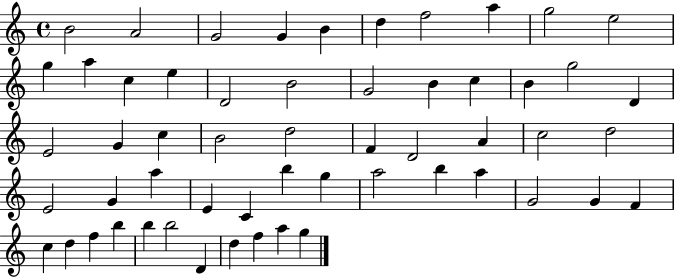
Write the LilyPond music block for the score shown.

{
  \clef treble
  \time 4/4
  \defaultTimeSignature
  \key c \major
  b'2 a'2 | g'2 g'4 b'4 | d''4 f''2 a''4 | g''2 e''2 | \break g''4 a''4 c''4 e''4 | d'2 b'2 | g'2 b'4 c''4 | b'4 g''2 d'4 | \break e'2 g'4 c''4 | b'2 d''2 | f'4 d'2 a'4 | c''2 d''2 | \break e'2 g'4 a''4 | e'4 c'4 b''4 g''4 | a''2 b''4 a''4 | g'2 g'4 f'4 | \break c''4 d''4 f''4 b''4 | b''4 b''2 d'4 | d''4 f''4 a''4 g''4 | \bar "|."
}